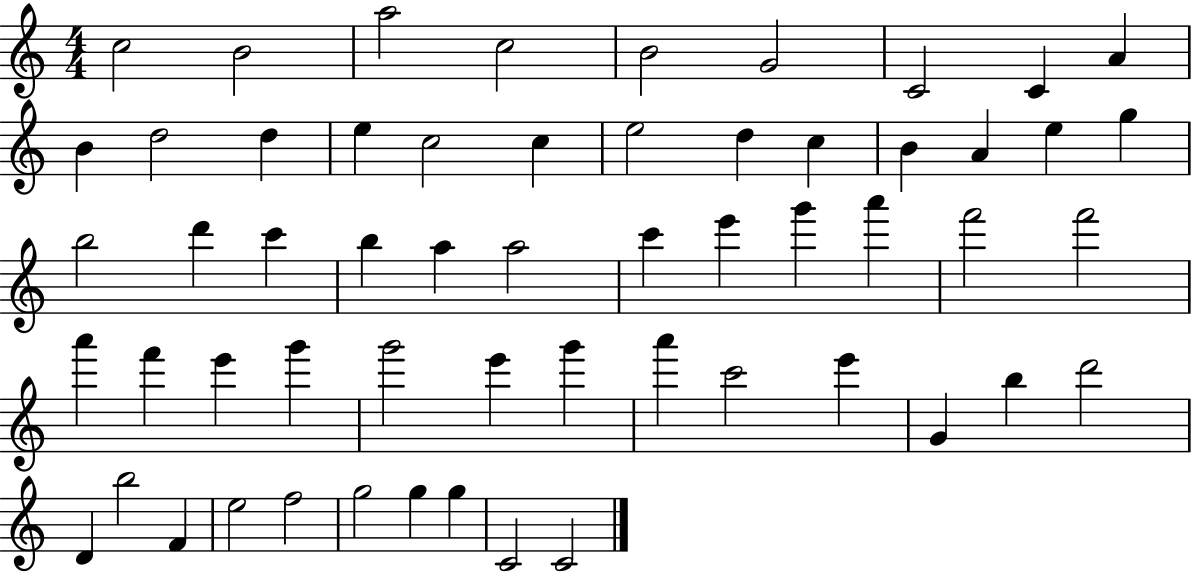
{
  \clef treble
  \numericTimeSignature
  \time 4/4
  \key c \major
  c''2 b'2 | a''2 c''2 | b'2 g'2 | c'2 c'4 a'4 | \break b'4 d''2 d''4 | e''4 c''2 c''4 | e''2 d''4 c''4 | b'4 a'4 e''4 g''4 | \break b''2 d'''4 c'''4 | b''4 a''4 a''2 | c'''4 e'''4 g'''4 a'''4 | f'''2 f'''2 | \break a'''4 f'''4 e'''4 g'''4 | g'''2 e'''4 g'''4 | a'''4 c'''2 e'''4 | g'4 b''4 d'''2 | \break d'4 b''2 f'4 | e''2 f''2 | g''2 g''4 g''4 | c'2 c'2 | \break \bar "|."
}